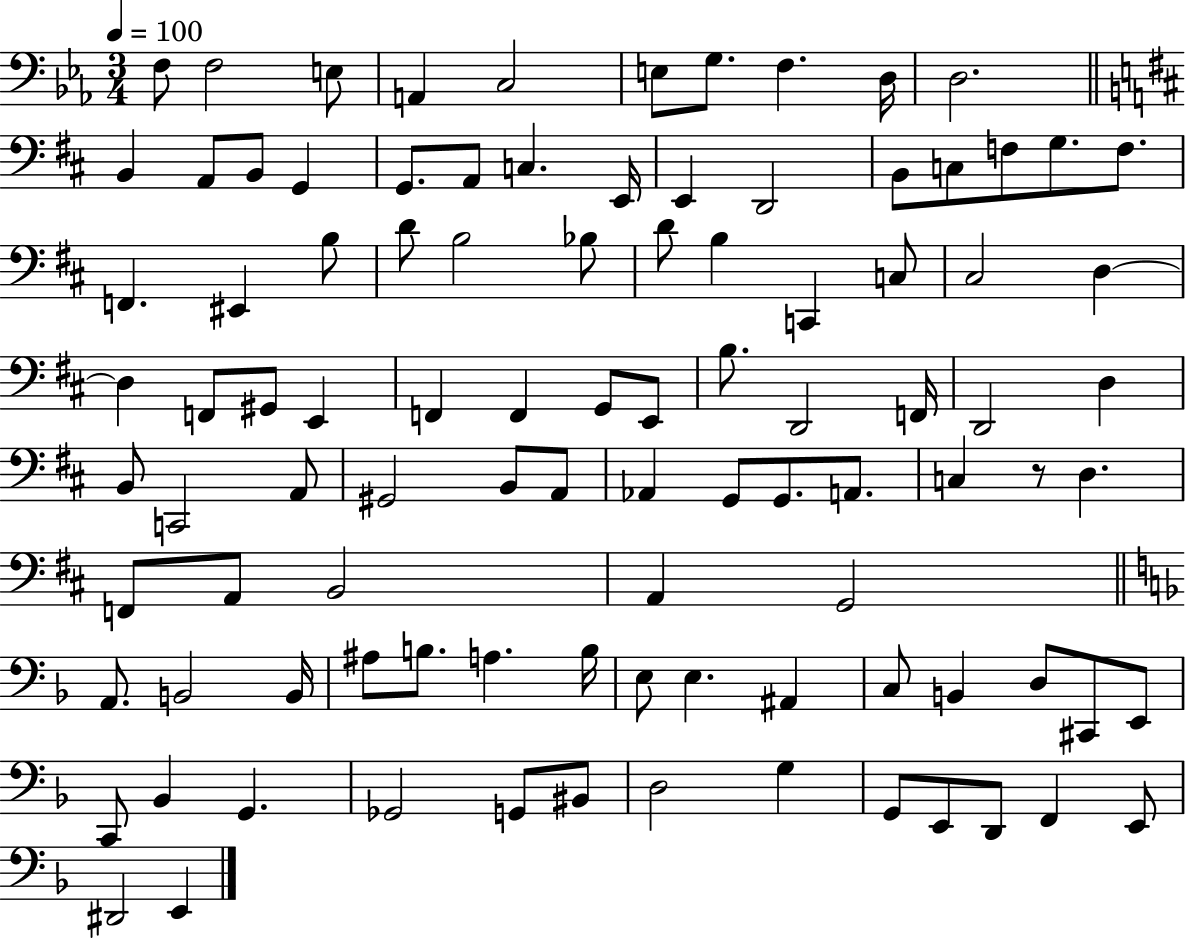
{
  \clef bass
  \numericTimeSignature
  \time 3/4
  \key ees \major
  \tempo 4 = 100
  f8 f2 e8 | a,4 c2 | e8 g8. f4. d16 | d2. | \break \bar "||" \break \key d \major b,4 a,8 b,8 g,4 | g,8. a,8 c4. e,16 | e,4 d,2 | b,8 c8 f8 g8. f8. | \break f,4. eis,4 b8 | d'8 b2 bes8 | d'8 b4 c,4 c8 | cis2 d4~ | \break d4 f,8 gis,8 e,4 | f,4 f,4 g,8 e,8 | b8. d,2 f,16 | d,2 d4 | \break b,8 c,2 a,8 | gis,2 b,8 a,8 | aes,4 g,8 g,8. a,8. | c4 r8 d4. | \break f,8 a,8 b,2 | a,4 g,2 | \bar "||" \break \key d \minor a,8. b,2 b,16 | ais8 b8. a4. b16 | e8 e4. ais,4 | c8 b,4 d8 cis,8 e,8 | \break c,8 bes,4 g,4. | ges,2 g,8 bis,8 | d2 g4 | g,8 e,8 d,8 f,4 e,8 | \break dis,2 e,4 | \bar "|."
}